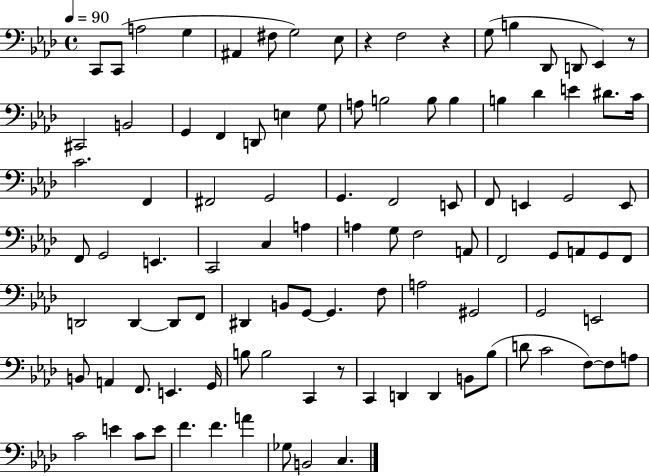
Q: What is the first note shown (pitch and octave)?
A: C2